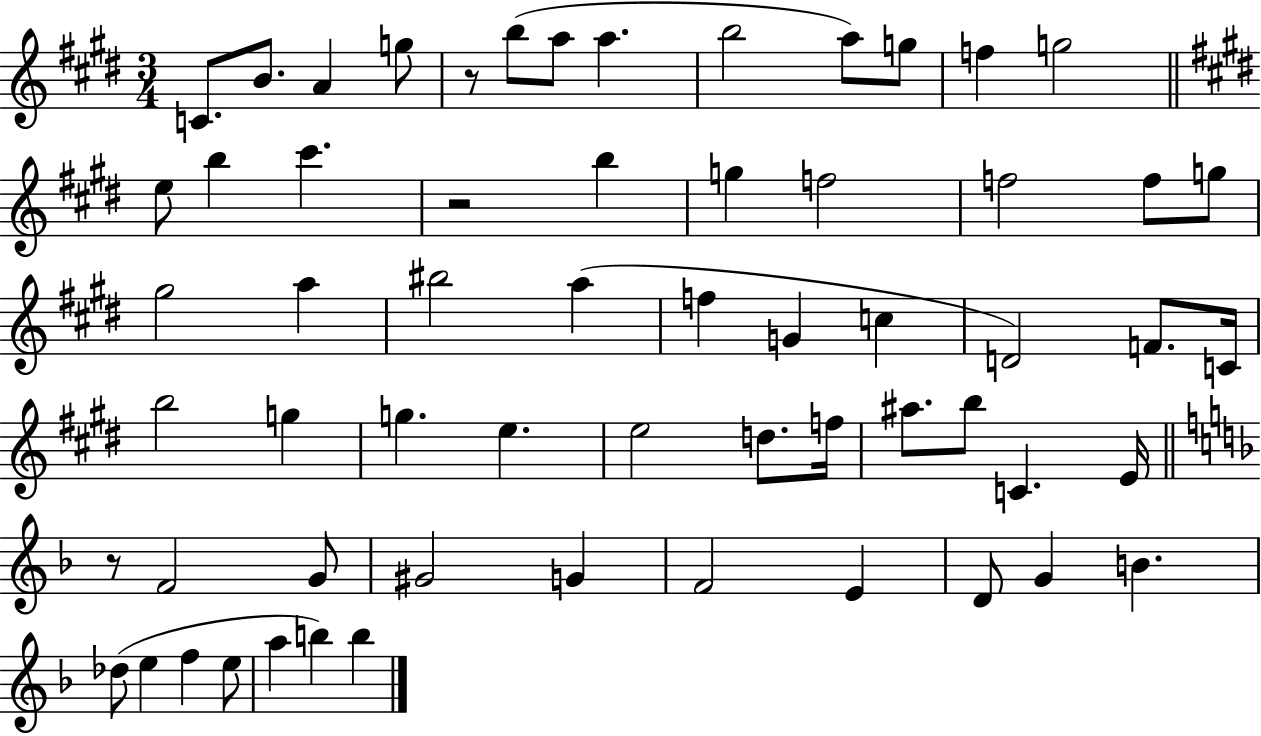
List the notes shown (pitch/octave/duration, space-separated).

C4/e. B4/e. A4/q G5/e R/e B5/e A5/e A5/q. B5/h A5/e G5/e F5/q G5/h E5/e B5/q C#6/q. R/h B5/q G5/q F5/h F5/h F5/e G5/e G#5/h A5/q B#5/h A5/q F5/q G4/q C5/q D4/h F4/e. C4/s B5/h G5/q G5/q. E5/q. E5/h D5/e. F5/s A#5/e. B5/e C4/q. E4/s R/e F4/h G4/e G#4/h G4/q F4/h E4/q D4/e G4/q B4/q. Db5/e E5/q F5/q E5/e A5/q B5/q B5/q